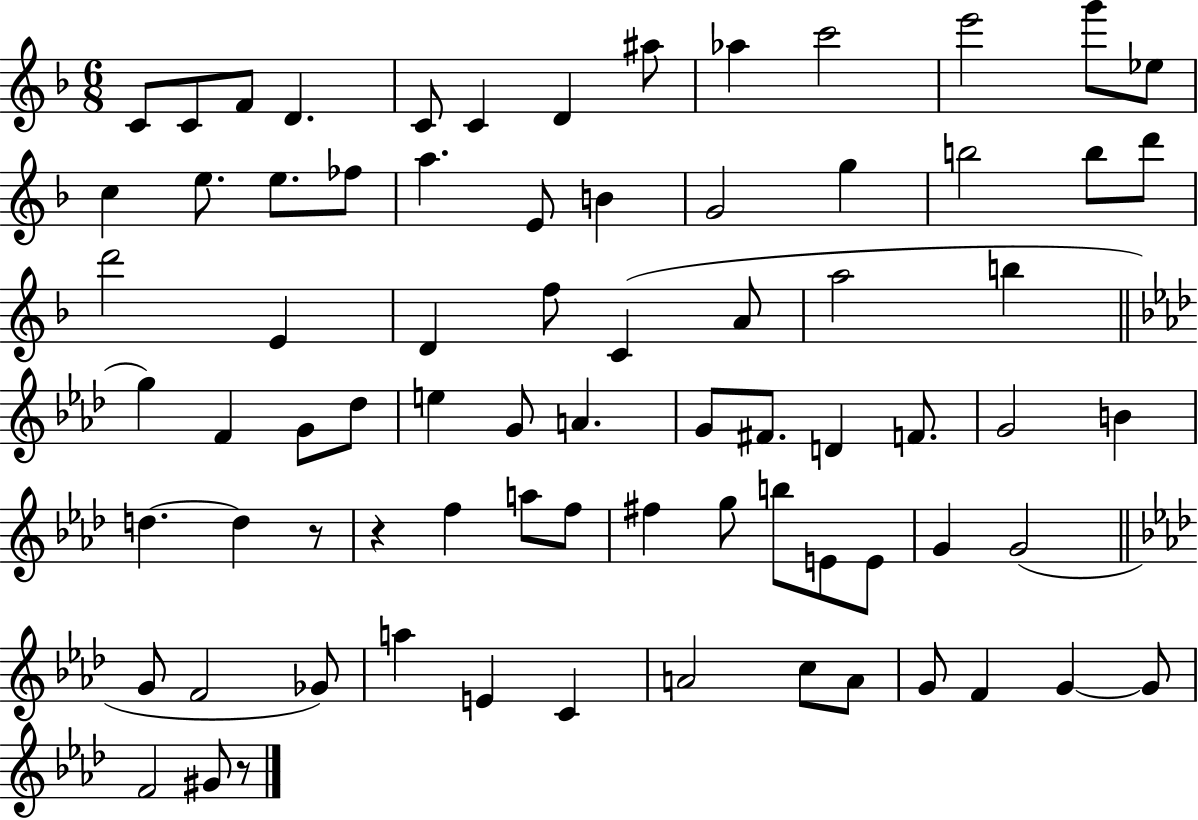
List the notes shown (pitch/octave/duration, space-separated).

C4/e C4/e F4/e D4/q. C4/e C4/q D4/q A#5/e Ab5/q C6/h E6/h G6/e Eb5/e C5/q E5/e. E5/e. Fb5/e A5/q. E4/e B4/q G4/h G5/q B5/h B5/e D6/e D6/h E4/q D4/q F5/e C4/q A4/e A5/h B5/q G5/q F4/q G4/e Db5/e E5/q G4/e A4/q. G4/e F#4/e. D4/q F4/e. G4/h B4/q D5/q. D5/q R/e R/q F5/q A5/e F5/e F#5/q G5/e B5/e E4/e E4/e G4/q G4/h G4/e F4/h Gb4/e A5/q E4/q C4/q A4/h C5/e A4/e G4/e F4/q G4/q G4/e F4/h G#4/e R/e